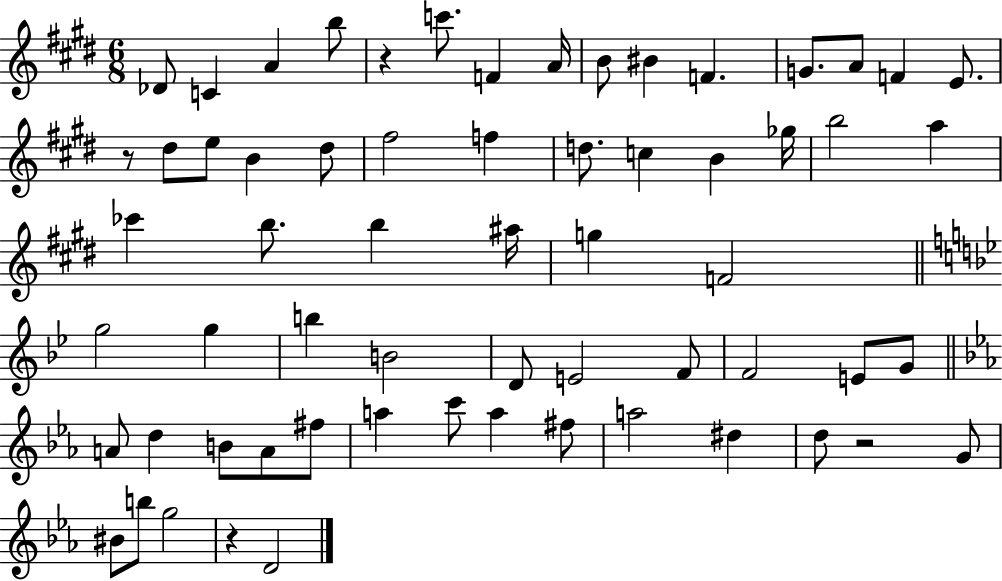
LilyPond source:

{
  \clef treble
  \numericTimeSignature
  \time 6/8
  \key e \major
  des'8 c'4 a'4 b''8 | r4 c'''8. f'4 a'16 | b'8 bis'4 f'4. | g'8. a'8 f'4 e'8. | \break r8 dis''8 e''8 b'4 dis''8 | fis''2 f''4 | d''8. c''4 b'4 ges''16 | b''2 a''4 | \break ces'''4 b''8. b''4 ais''16 | g''4 f'2 | \bar "||" \break \key bes \major g''2 g''4 | b''4 b'2 | d'8 e'2 f'8 | f'2 e'8 g'8 | \break \bar "||" \break \key c \minor a'8 d''4 b'8 a'8 fis''8 | a''4 c'''8 a''4 fis''8 | a''2 dis''4 | d''8 r2 g'8 | \break bis'8 b''8 g''2 | r4 d'2 | \bar "|."
}